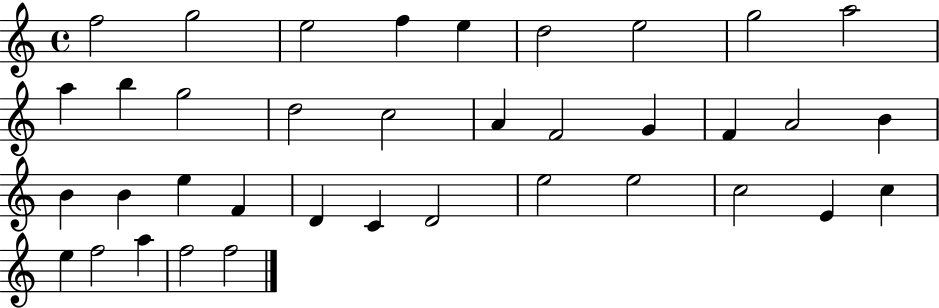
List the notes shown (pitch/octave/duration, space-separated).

F5/h G5/h E5/h F5/q E5/q D5/h E5/h G5/h A5/h A5/q B5/q G5/h D5/h C5/h A4/q F4/h G4/q F4/q A4/h B4/q B4/q B4/q E5/q F4/q D4/q C4/q D4/h E5/h E5/h C5/h E4/q C5/q E5/q F5/h A5/q F5/h F5/h